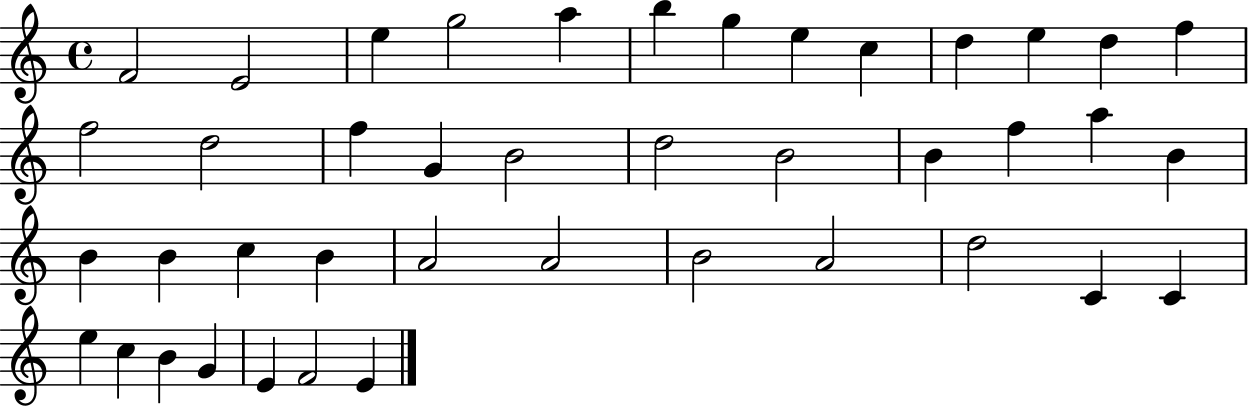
F4/h E4/h E5/q G5/h A5/q B5/q G5/q E5/q C5/q D5/q E5/q D5/q F5/q F5/h D5/h F5/q G4/q B4/h D5/h B4/h B4/q F5/q A5/q B4/q B4/q B4/q C5/q B4/q A4/h A4/h B4/h A4/h D5/h C4/q C4/q E5/q C5/q B4/q G4/q E4/q F4/h E4/q